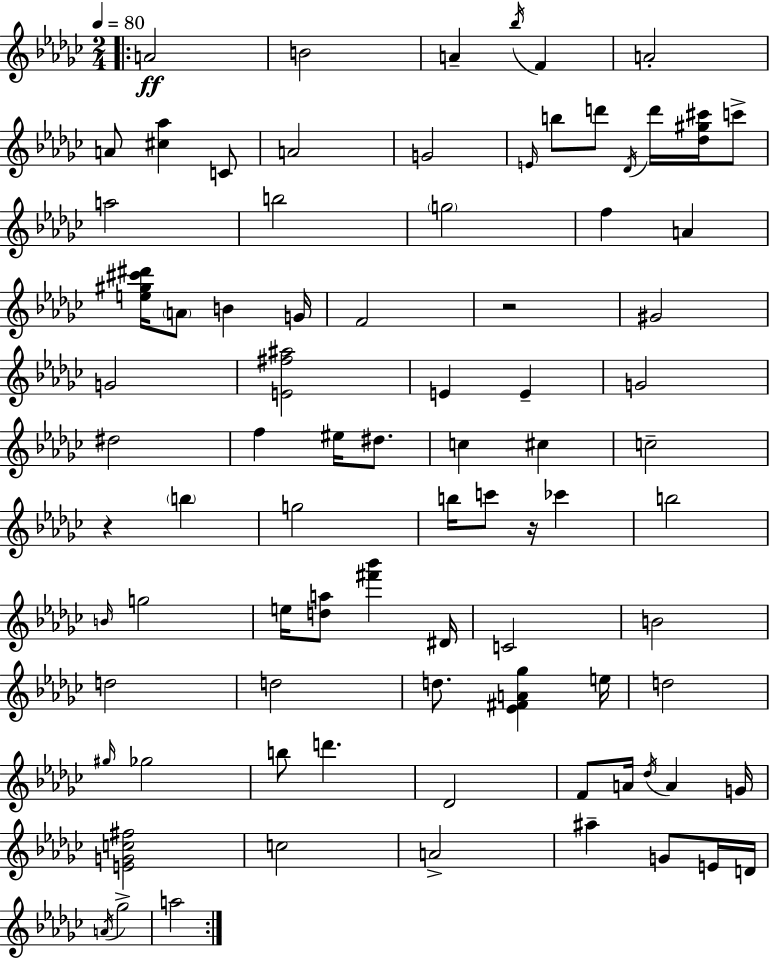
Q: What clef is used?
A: treble